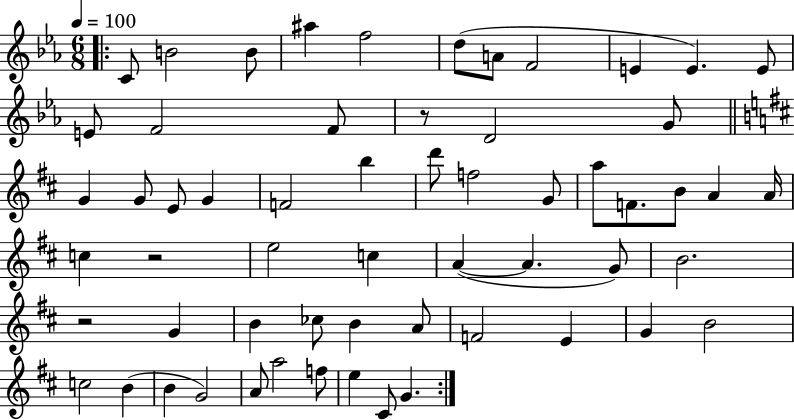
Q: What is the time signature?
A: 6/8